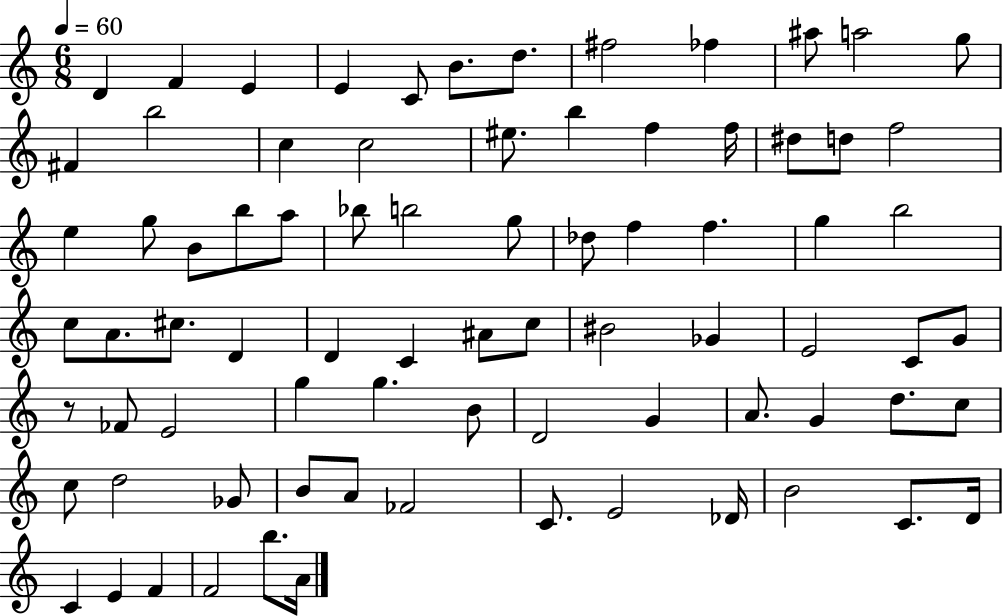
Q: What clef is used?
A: treble